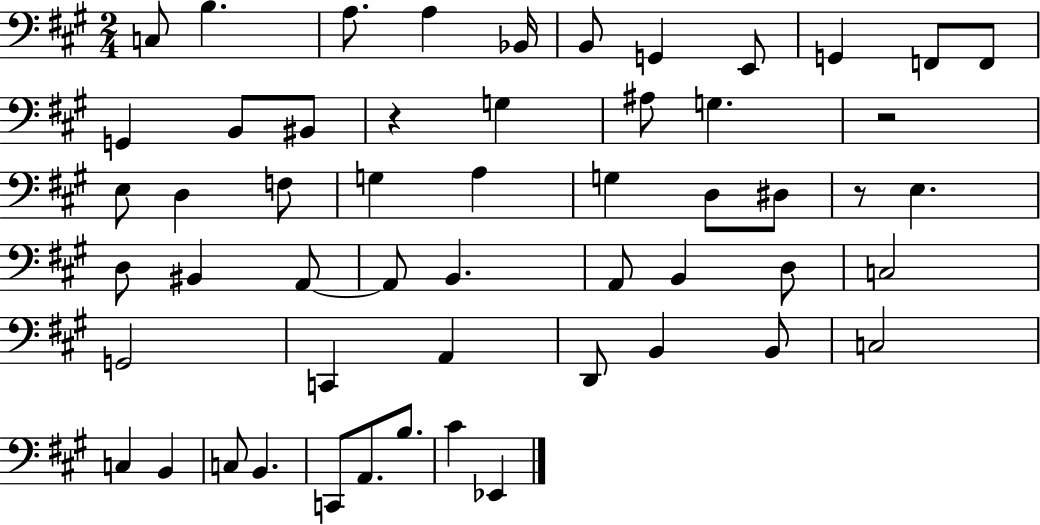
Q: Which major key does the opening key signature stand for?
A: A major